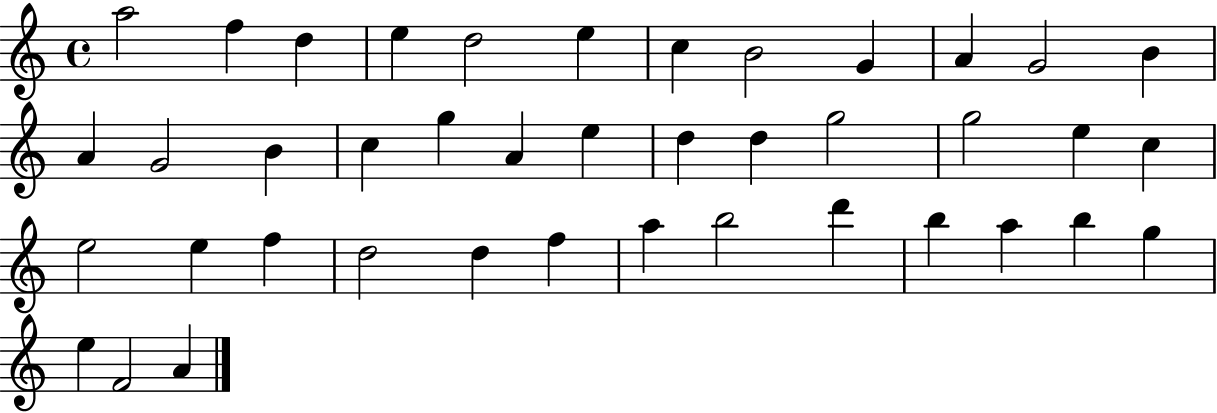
X:1
T:
M:C
L:1/8
K:C
a4 f2 d2 | e2 d4 e2 | c2 B4 G2 | A2 G4 B2 |
A2 G4 B2 | c2 g2 A2 e2 | d2 d2 g4 | g4 e2 c2 |
e4 e2 f2 | d4 d2 f2 | a2 b4 d'2 | b2 a2 b2 g2 |
e2 F4 A2 |]